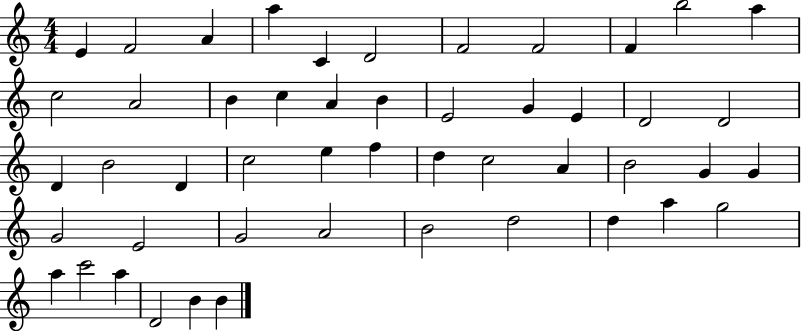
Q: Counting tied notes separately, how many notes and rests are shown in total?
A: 49